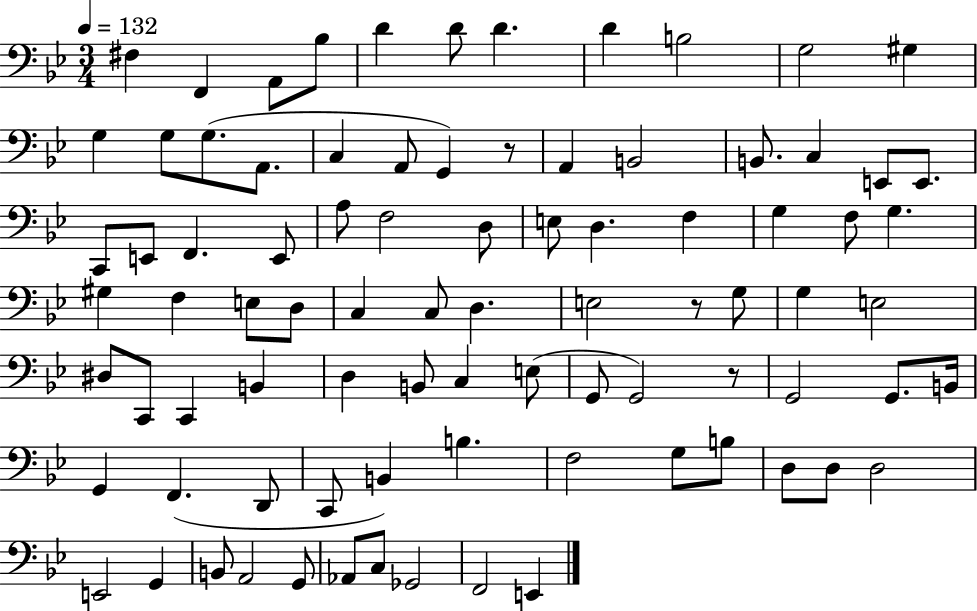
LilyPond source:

{
  \clef bass
  \numericTimeSignature
  \time 3/4
  \key bes \major
  \tempo 4 = 132
  fis4 f,4 a,8 bes8 | d'4 d'8 d'4. | d'4 b2 | g2 gis4 | \break g4 g8 g8.( a,8. | c4 a,8 g,4) r8 | a,4 b,2 | b,8. c4 e,8 e,8. | \break c,8 e,8 f,4. e,8 | a8 f2 d8 | e8 d4. f4 | g4 f8 g4. | \break gis4 f4 e8 d8 | c4 c8 d4. | e2 r8 g8 | g4 e2 | \break dis8 c,8 c,4 b,4 | d4 b,8 c4 e8( | g,8 g,2) r8 | g,2 g,8. b,16 | \break g,4 f,4.( d,8 | c,8 b,4) b4. | f2 g8 b8 | d8 d8 d2 | \break e,2 g,4 | b,8 a,2 g,8 | aes,8 c8 ges,2 | f,2 e,4 | \break \bar "|."
}